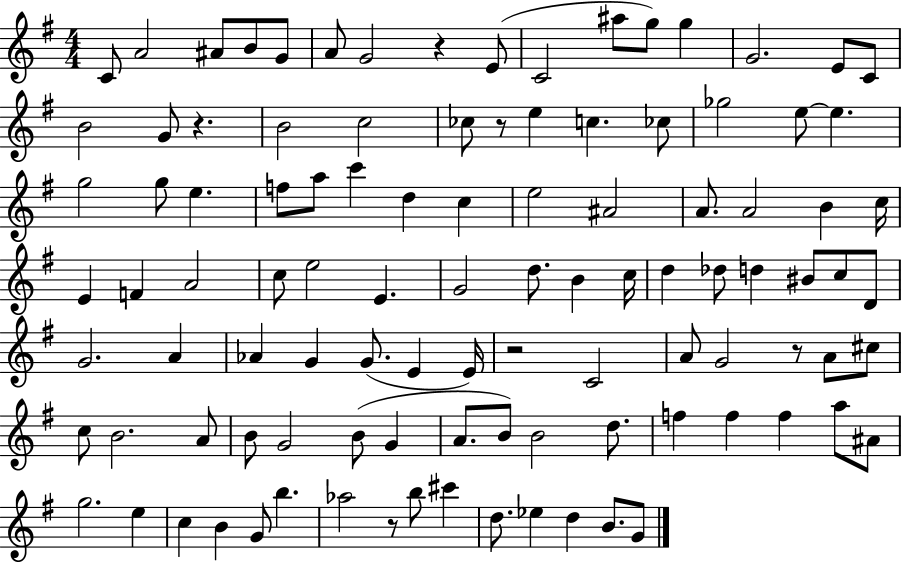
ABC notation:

X:1
T:
M:4/4
L:1/8
K:G
C A4 ^A B G | A G4 z2 (E | C4 ^a g) g2 | G6 E C |
B4 G z3 | B4 c4 | _c z e2 =c3 _c | _g4 e- e3 |
g4 g e3 | =f a c'2 d2 c2 | e4 ^A4 | A3/2 A4 B2 c/2 |
E2 =F2 A4 | c e4 E3 | G4 d3/2 B2 c/2 | d2 _d =d2 ^B c =D |
G6 A2 | _A2 G2 (G3/2 E2 E/2) | z4 C4 | A G4 z A ^c |
c B6 A | B G4 (B G2 | A3/2 B) B4 d3/2 | =f2 =f2 =f2 a ^A |
g6 e2 | c2 B2 G b3 | _a4 z b ^c'2 | d3/2 _e2 d2 B3/2 G |]